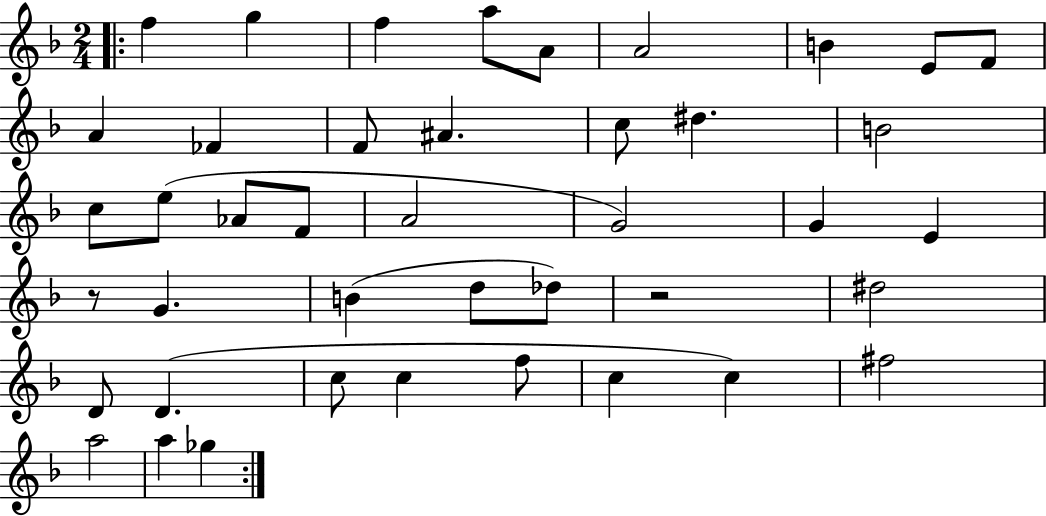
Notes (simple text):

F5/q G5/q F5/q A5/e A4/e A4/h B4/q E4/e F4/e A4/q Fb4/q F4/e A#4/q. C5/e D#5/q. B4/h C5/e E5/e Ab4/e F4/e A4/h G4/h G4/q E4/q R/e G4/q. B4/q D5/e Db5/e R/h D#5/h D4/e D4/q. C5/e C5/q F5/e C5/q C5/q F#5/h A5/h A5/q Gb5/q